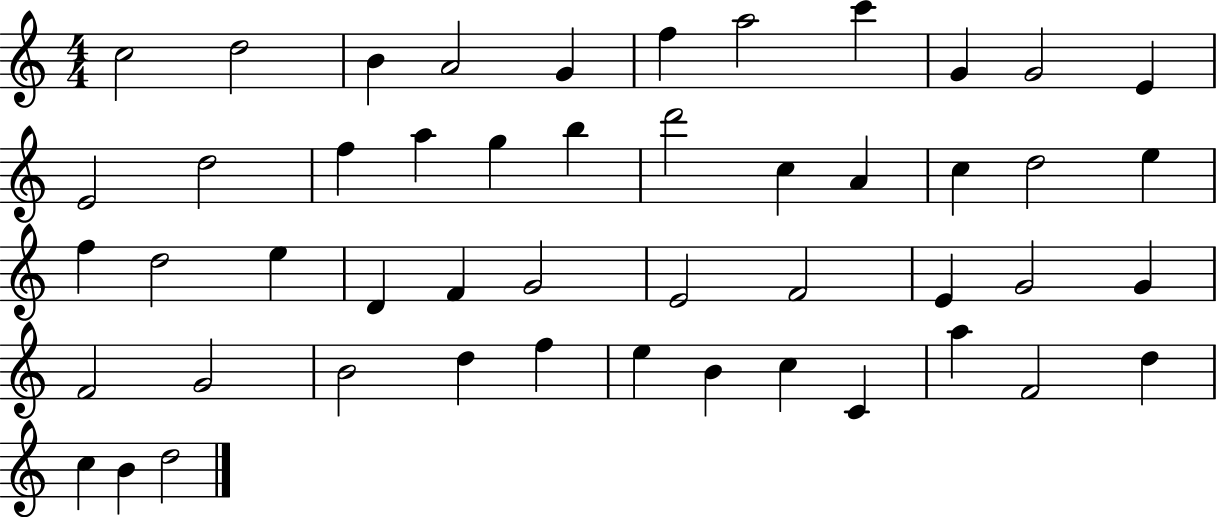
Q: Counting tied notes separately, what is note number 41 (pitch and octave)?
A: B4